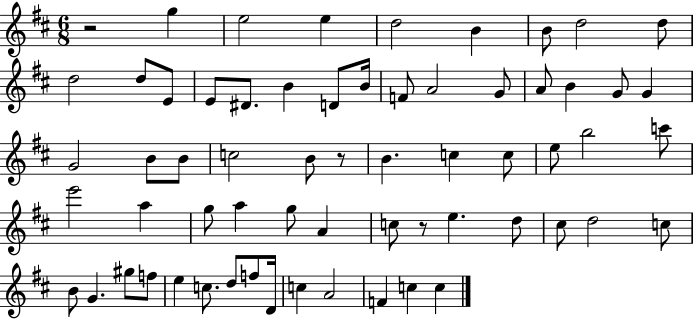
X:1
T:
M:6/8
L:1/8
K:D
z4 g2 | e4 e2 | d4 B2 | B d4 d |
d4 d E | E ^D3/2 B2 =D B/2 | =F A4 G | A B2 G G2 |
G4 B B | =c4 B z | B3 =c2 =c | e b4 =c' |
e'4 a2 | g a2 g A2 | =c z e3 d | c d4 =c |
B G3 ^g =f | e2 =c3/2 d =f D/2 | =c2 A4 | =F2 =c2 =c2 |]